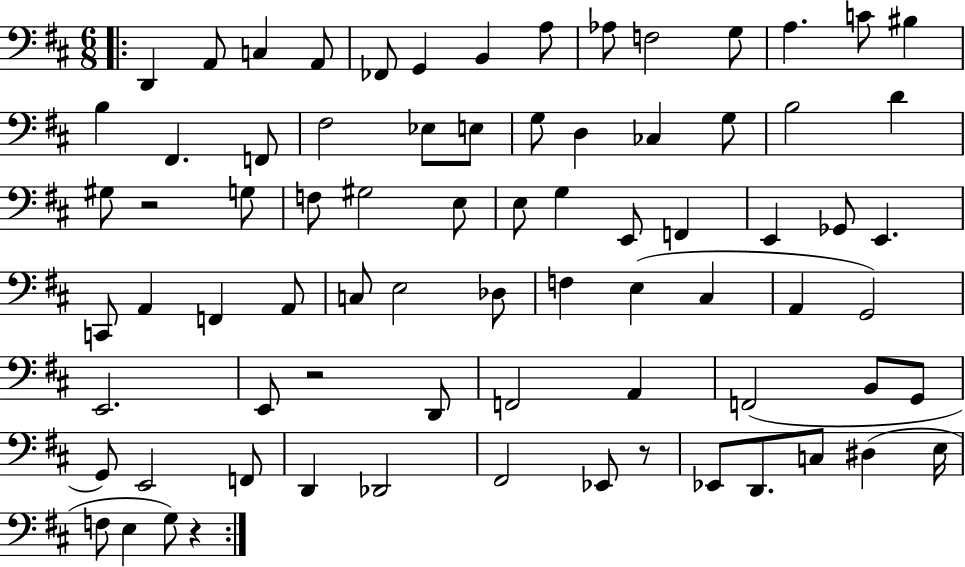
D2/q A2/e C3/q A2/e Fb2/e G2/q B2/q A3/e Ab3/e F3/h G3/e A3/q. C4/e B#3/q B3/q F#2/q. F2/e F#3/h Eb3/e E3/e G3/e D3/q Cb3/q G3/e B3/h D4/q G#3/e R/h G3/e F3/e G#3/h E3/e E3/e G3/q E2/e F2/q E2/q Gb2/e E2/q. C2/e A2/q F2/q A2/e C3/e E3/h Db3/e F3/q E3/q C#3/q A2/q G2/h E2/h. E2/e R/h D2/e F2/h A2/q F2/h B2/e G2/e G2/e E2/h F2/e D2/q Db2/h F#2/h Eb2/e R/e Eb2/e D2/e. C3/e D#3/q E3/s F3/e E3/q G3/e R/q